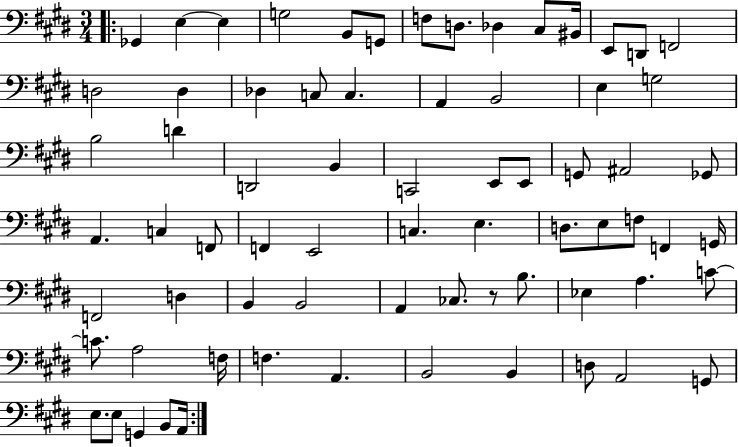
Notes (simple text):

Gb2/q E3/q E3/q G3/h B2/e G2/e F3/e D3/e. Db3/q C#3/e B#2/s E2/e D2/e F2/h D3/h D3/q Db3/q C3/e C3/q. A2/q B2/h E3/q G3/h B3/h D4/q D2/h B2/q C2/h E2/e E2/e G2/e A#2/h Gb2/e A2/q. C3/q F2/e F2/q E2/h C3/q. E3/q. D3/e. E3/e F3/e F2/q G2/s F2/h D3/q B2/q B2/h A2/q Cb3/e. R/e B3/e. Eb3/q A3/q. C4/e C4/e. A3/h F3/s F3/q. A2/q. B2/h B2/q D3/e A2/h G2/e E3/e. E3/e G2/q B2/e A2/s